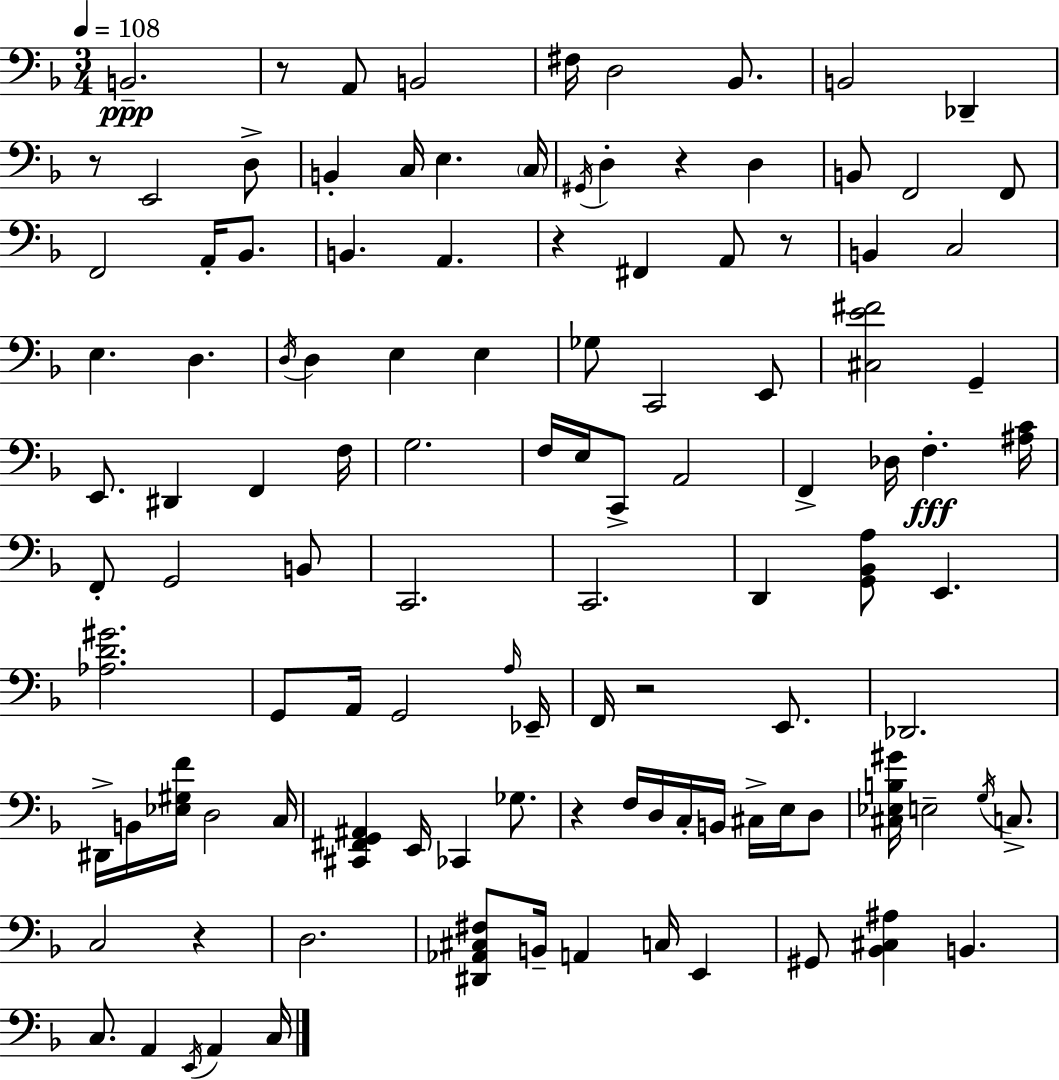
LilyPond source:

{
  \clef bass
  \numericTimeSignature
  \time 3/4
  \key d \minor
  \tempo 4 = 108
  b,2.--\ppp | r8 a,8 b,2 | fis16 d2 bes,8. | b,2 des,4-- | \break r8 e,2 d8-> | b,4-. c16 e4. \parenthesize c16 | \acciaccatura { gis,16 } d4-. r4 d4 | b,8 f,2 f,8 | \break f,2 a,16-. bes,8. | b,4. a,4. | r4 fis,4 a,8 r8 | b,4 c2 | \break e4. d4. | \acciaccatura { d16 } d4 e4 e4 | ges8 c,2 e,8 | <cis e' fis'>2 g,4-- | \break e,8. dis,4 f,4 f16 | g2. | f16 e16 c,8-> a,2 | f,4-> des16 f4.-.\fff <ais c'>16 | \break f,8-. g,2 b,8 | c,2. | c,2. | d,4 <g, bes, a>8 e,4. | \break <aes d' gis'>2. | g,8 a,16 g,2 \grace { a16 } ees,16-- | f,16 r2 e,8. | des,2. | \break dis,16-> b,16 <ees gis f'>16 d2 c16 | <cis, fis, g, ais,>4 e,16 ces,4 ges8. | r4 f16 d16 c16-. b,16 cis16-> e16 d8 | <cis ees b gis'>16 e2-- \acciaccatura { g16 } c8.-> | \break c2 r4 | d2. | <dis, aes, cis fis>8 b,16-- a,4 c16 e,4 | gis,8 <bes, cis ais>4 b,4. | \break c8. a,4 \acciaccatura { e,16 } a,4 c16 | \bar "|."
}